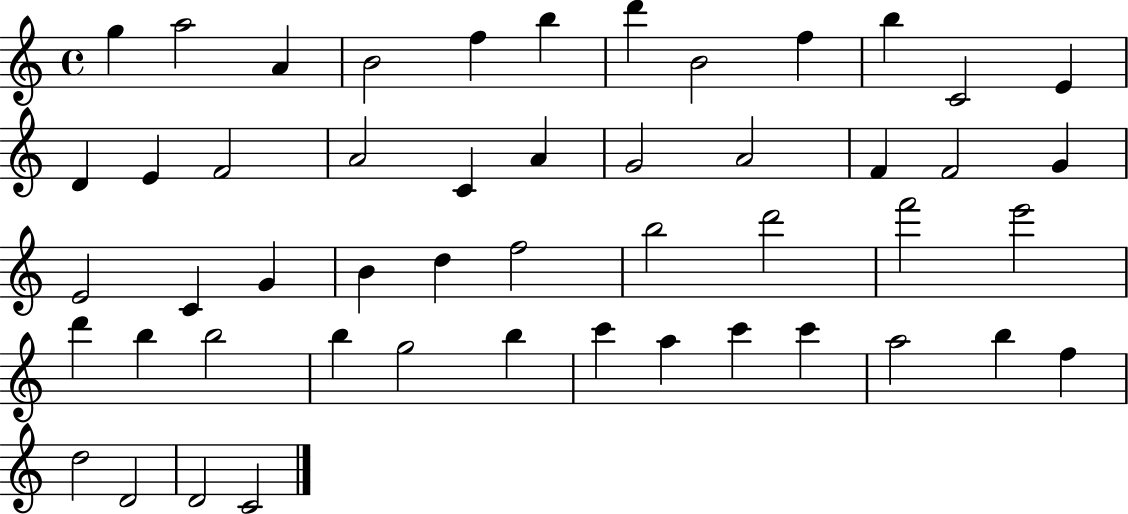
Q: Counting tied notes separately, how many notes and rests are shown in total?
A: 50